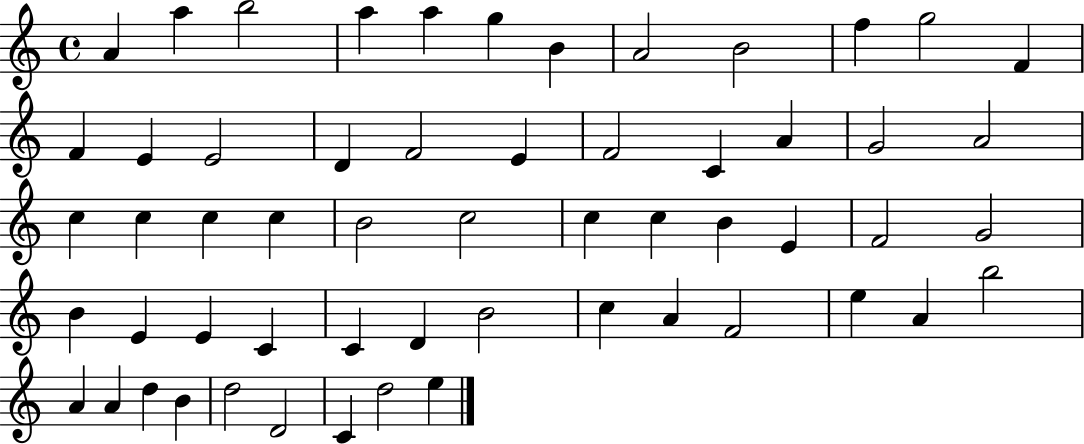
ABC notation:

X:1
T:
M:C
L:1/8
K:C
A2 a2 b4 | a2 a2 g2 B2 | A4 B4 | f2 g4 F2 |
F2 E2 E4 | D2 F4 E2 | F4 C2 A2 | G4 A4 |
c2 c2 c2 c2 | B4 c4 | c2 c2 B2 E2 | F4 G4 |
B2 E2 E2 C2 | C2 D2 B4 | c2 A2 F4 | e2 A2 b4 |
A2 A2 d2 B2 | d4 D4 | C2 d4 e2 |]